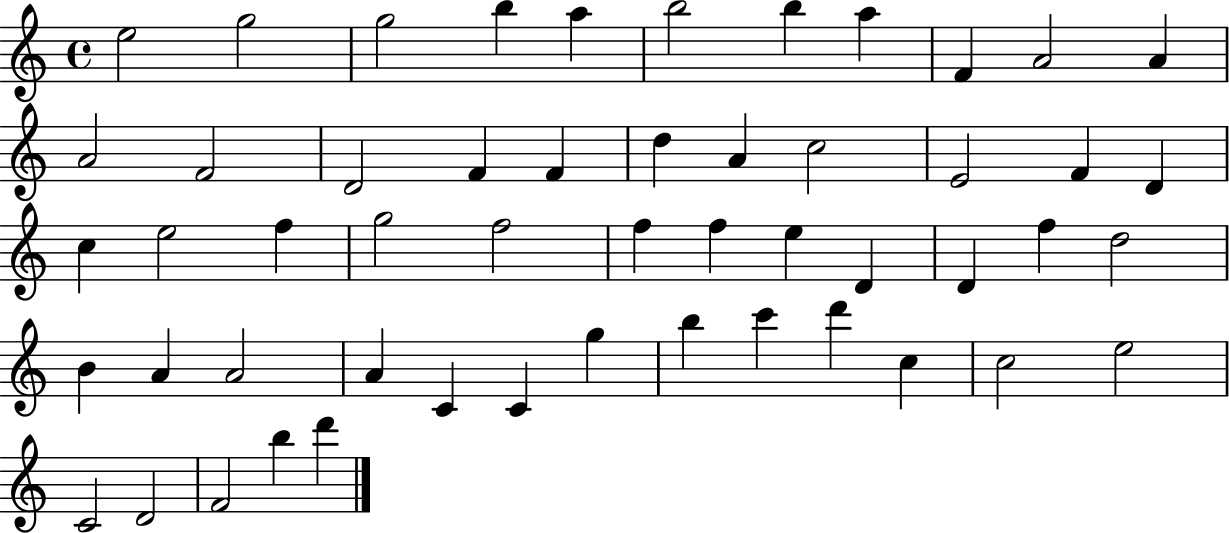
E5/h G5/h G5/h B5/q A5/q B5/h B5/q A5/q F4/q A4/h A4/q A4/h F4/h D4/h F4/q F4/q D5/q A4/q C5/h E4/h F4/q D4/q C5/q E5/h F5/q G5/h F5/h F5/q F5/q E5/q D4/q D4/q F5/q D5/h B4/q A4/q A4/h A4/q C4/q C4/q G5/q B5/q C6/q D6/q C5/q C5/h E5/h C4/h D4/h F4/h B5/q D6/q